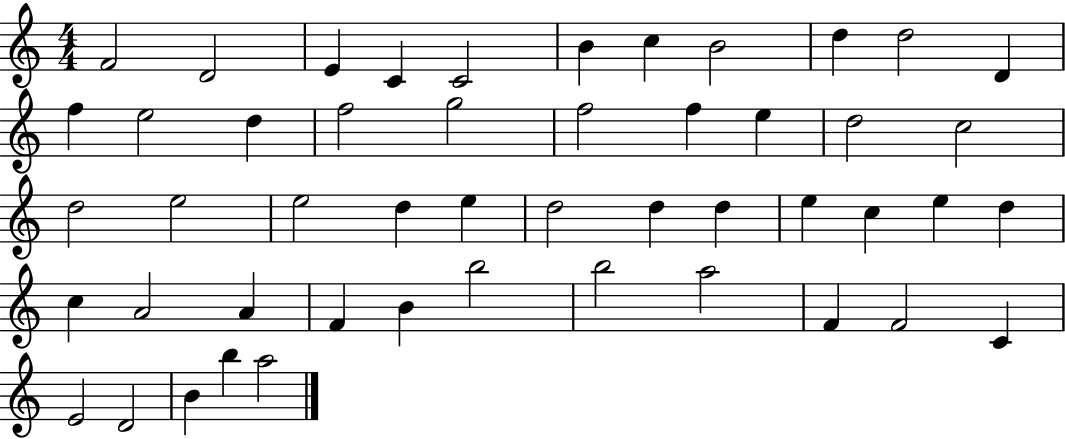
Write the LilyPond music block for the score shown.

{
  \clef treble
  \numericTimeSignature
  \time 4/4
  \key c \major
  f'2 d'2 | e'4 c'4 c'2 | b'4 c''4 b'2 | d''4 d''2 d'4 | \break f''4 e''2 d''4 | f''2 g''2 | f''2 f''4 e''4 | d''2 c''2 | \break d''2 e''2 | e''2 d''4 e''4 | d''2 d''4 d''4 | e''4 c''4 e''4 d''4 | \break c''4 a'2 a'4 | f'4 b'4 b''2 | b''2 a''2 | f'4 f'2 c'4 | \break e'2 d'2 | b'4 b''4 a''2 | \bar "|."
}